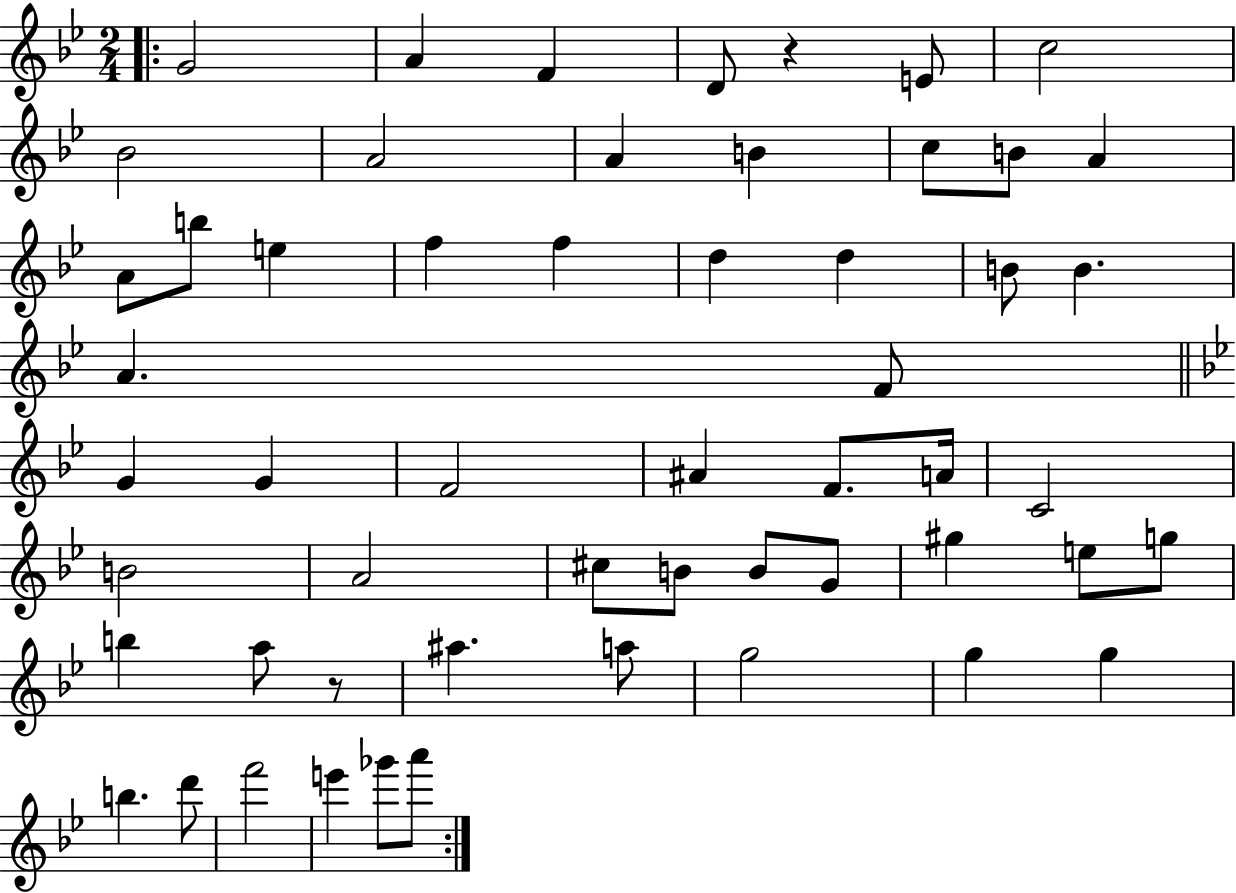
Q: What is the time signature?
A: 2/4